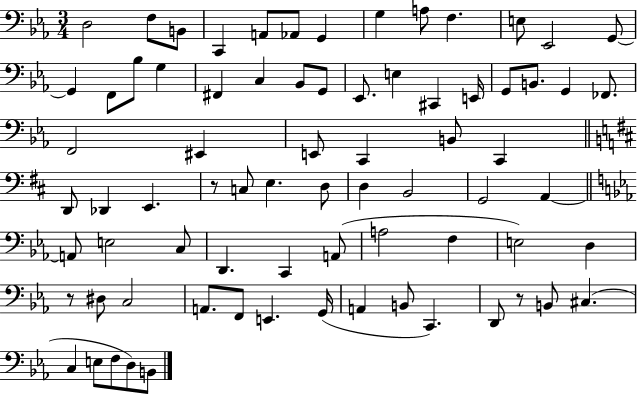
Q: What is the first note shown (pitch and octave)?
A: D3